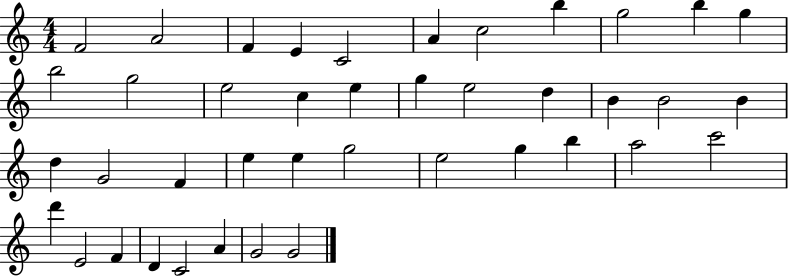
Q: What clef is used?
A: treble